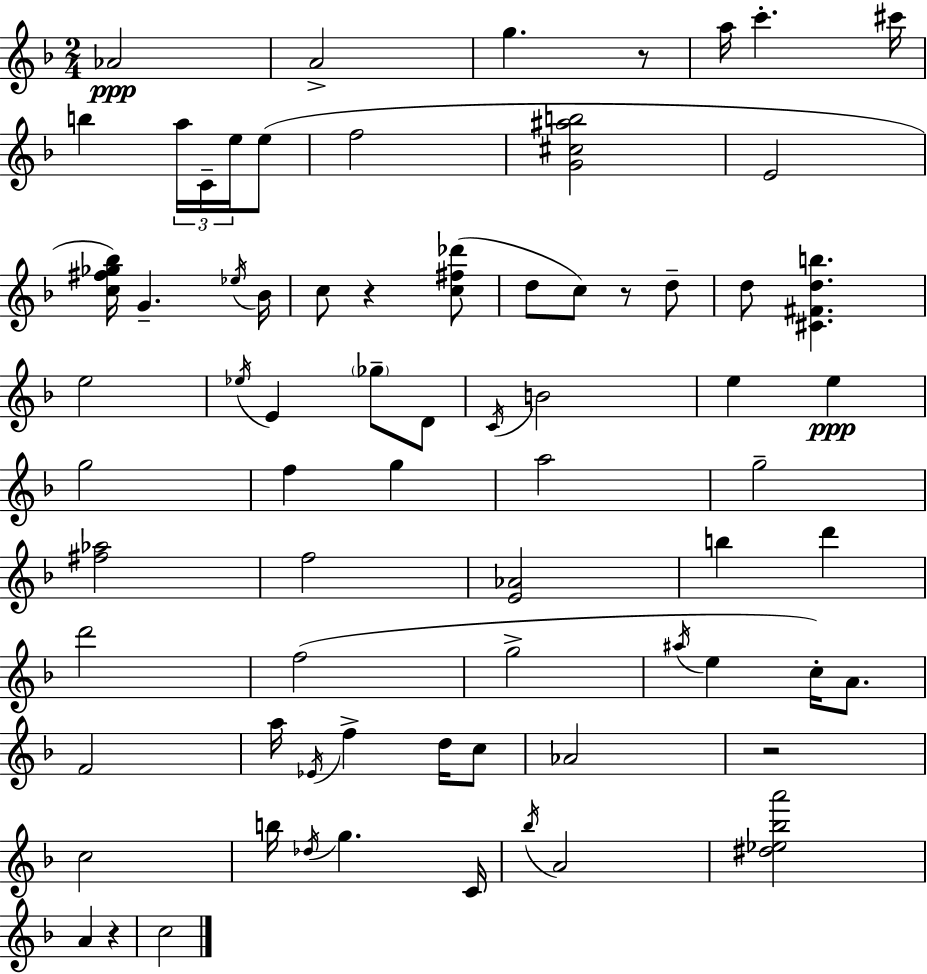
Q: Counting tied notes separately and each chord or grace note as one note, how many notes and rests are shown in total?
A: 73